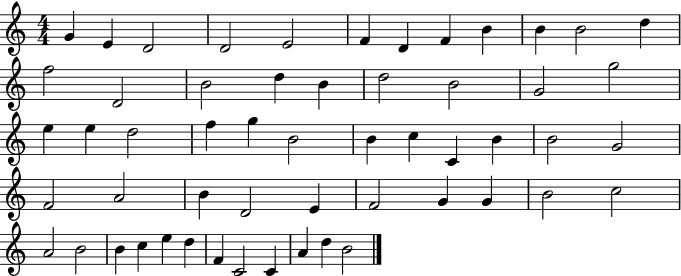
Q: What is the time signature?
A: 4/4